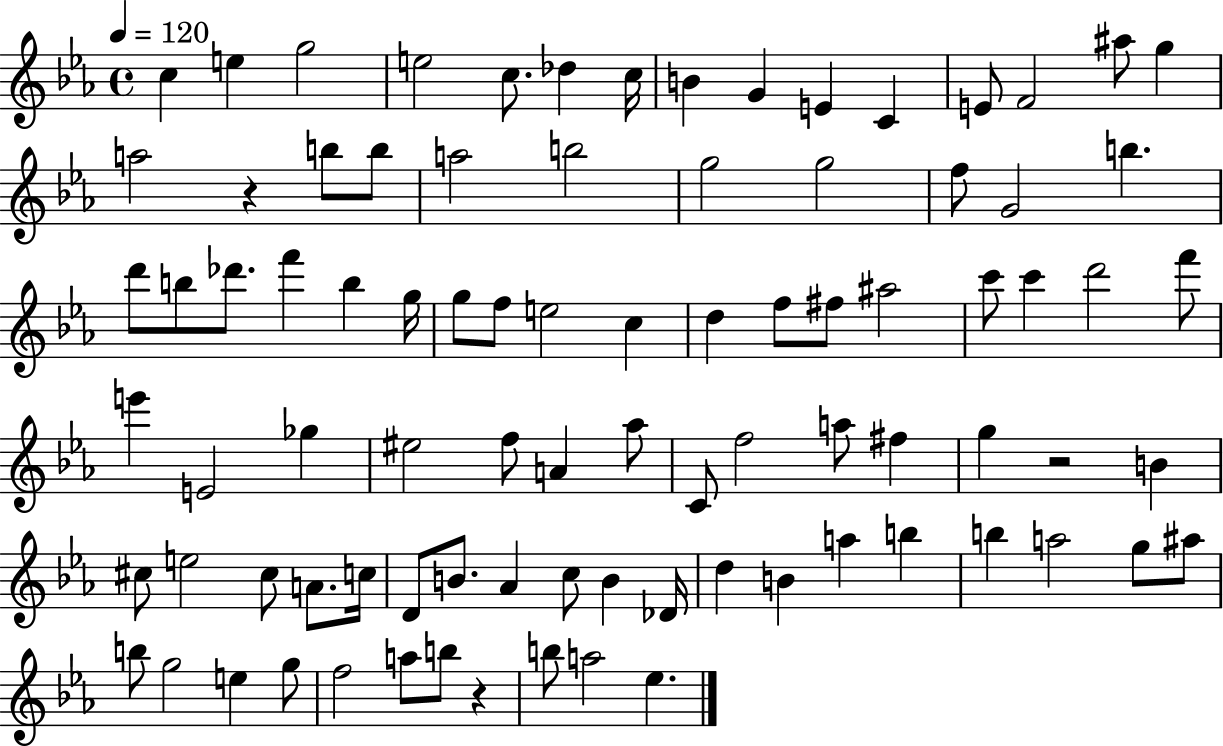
{
  \clef treble
  \time 4/4
  \defaultTimeSignature
  \key ees \major
  \tempo 4 = 120
  c''4 e''4 g''2 | e''2 c''8. des''4 c''16 | b'4 g'4 e'4 c'4 | e'8 f'2 ais''8 g''4 | \break a''2 r4 b''8 b''8 | a''2 b''2 | g''2 g''2 | f''8 g'2 b''4. | \break d'''8 b''8 des'''8. f'''4 b''4 g''16 | g''8 f''8 e''2 c''4 | d''4 f''8 fis''8 ais''2 | c'''8 c'''4 d'''2 f'''8 | \break e'''4 e'2 ges''4 | eis''2 f''8 a'4 aes''8 | c'8 f''2 a''8 fis''4 | g''4 r2 b'4 | \break cis''8 e''2 cis''8 a'8. c''16 | d'8 b'8. aes'4 c''8 b'4 des'16 | d''4 b'4 a''4 b''4 | b''4 a''2 g''8 ais''8 | \break b''8 g''2 e''4 g''8 | f''2 a''8 b''8 r4 | b''8 a''2 ees''4. | \bar "|."
}